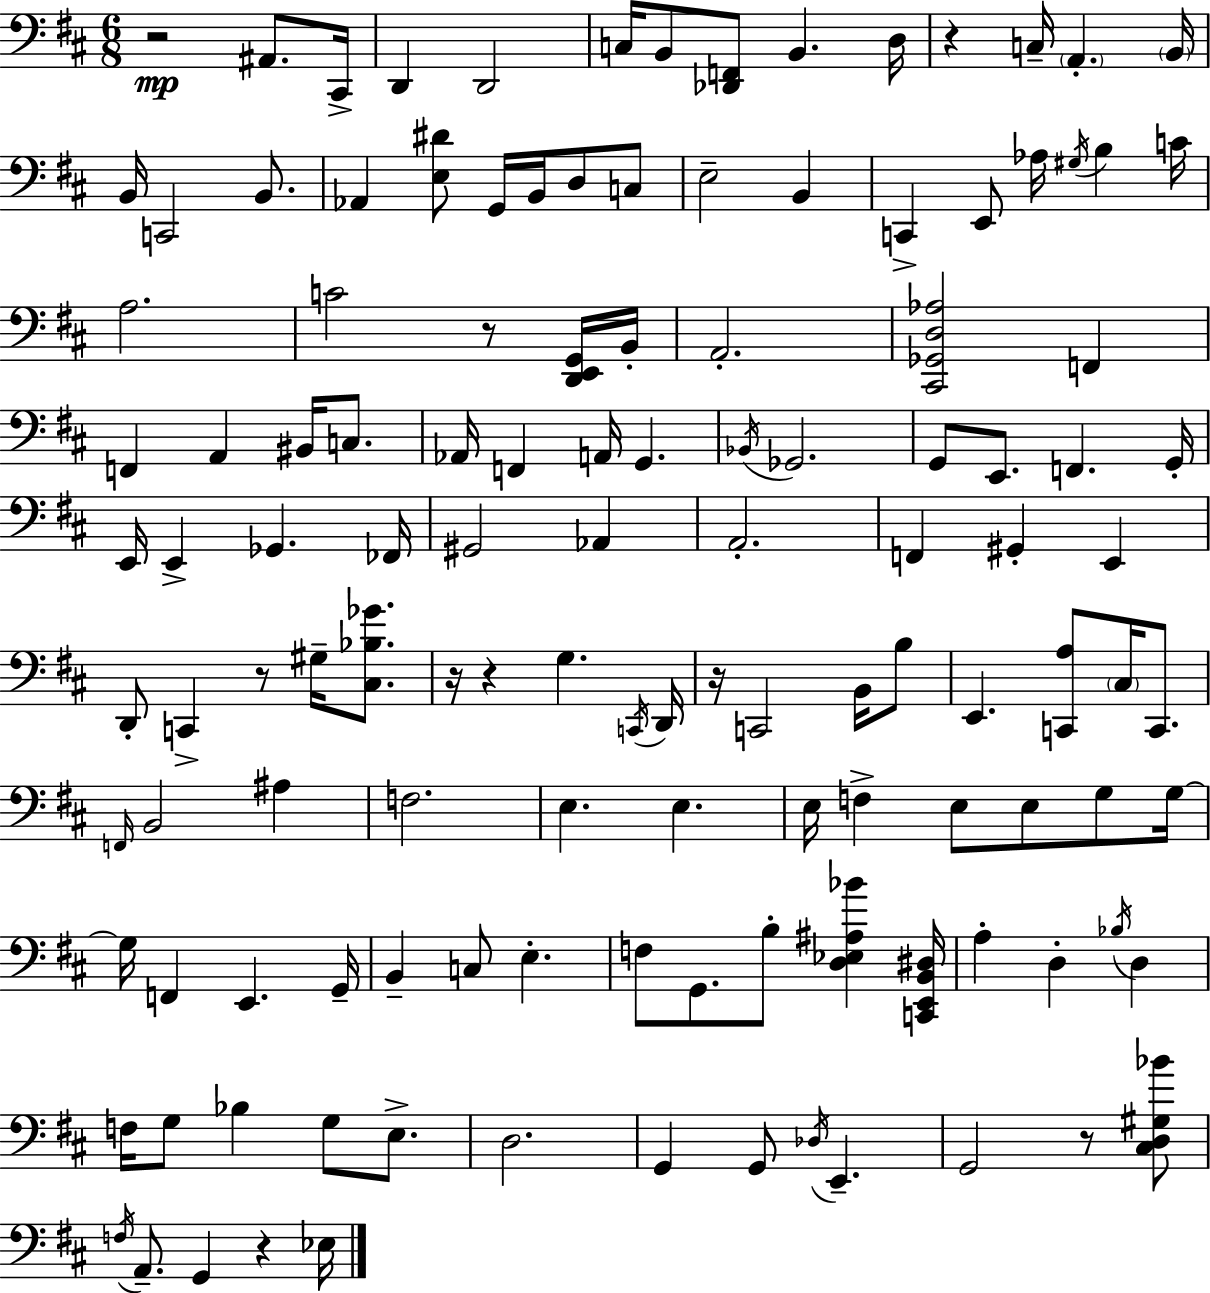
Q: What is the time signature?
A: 6/8